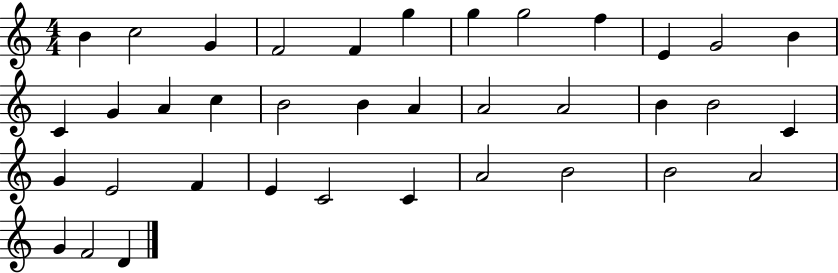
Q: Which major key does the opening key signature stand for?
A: C major